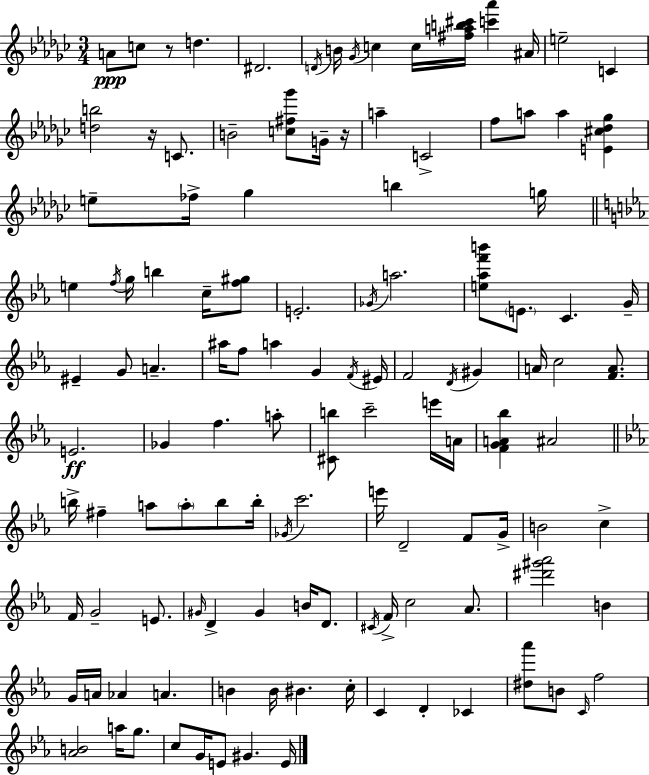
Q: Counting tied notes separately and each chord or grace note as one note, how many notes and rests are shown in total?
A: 122